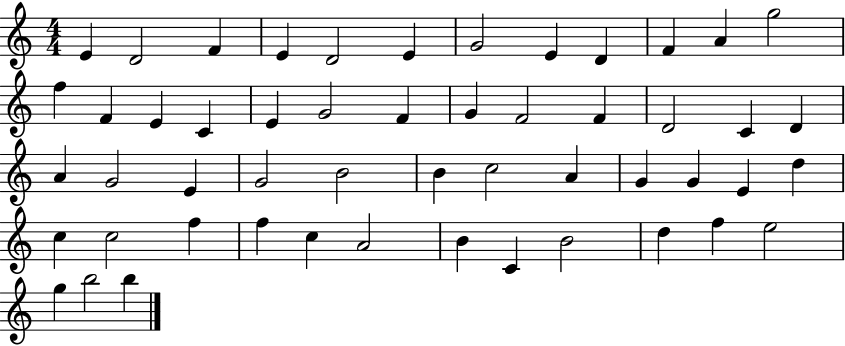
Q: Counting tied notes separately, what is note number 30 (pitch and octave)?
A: B4